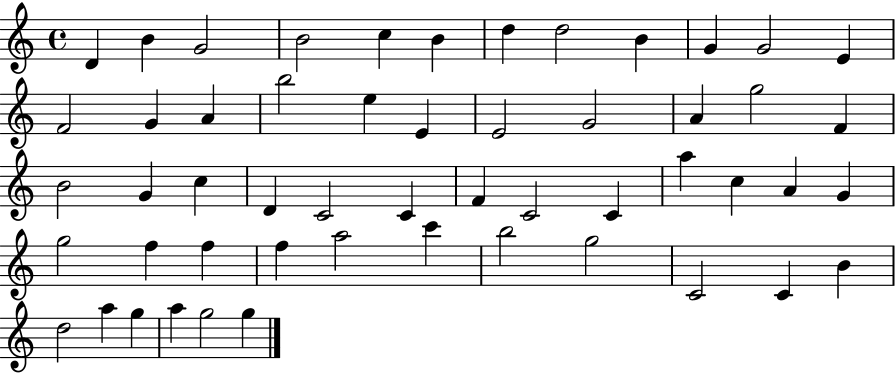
{
  \clef treble
  \time 4/4
  \defaultTimeSignature
  \key c \major
  d'4 b'4 g'2 | b'2 c''4 b'4 | d''4 d''2 b'4 | g'4 g'2 e'4 | \break f'2 g'4 a'4 | b''2 e''4 e'4 | e'2 g'2 | a'4 g''2 f'4 | \break b'2 g'4 c''4 | d'4 c'2 c'4 | f'4 c'2 c'4 | a''4 c''4 a'4 g'4 | \break g''2 f''4 f''4 | f''4 a''2 c'''4 | b''2 g''2 | c'2 c'4 b'4 | \break d''2 a''4 g''4 | a''4 g''2 g''4 | \bar "|."
}